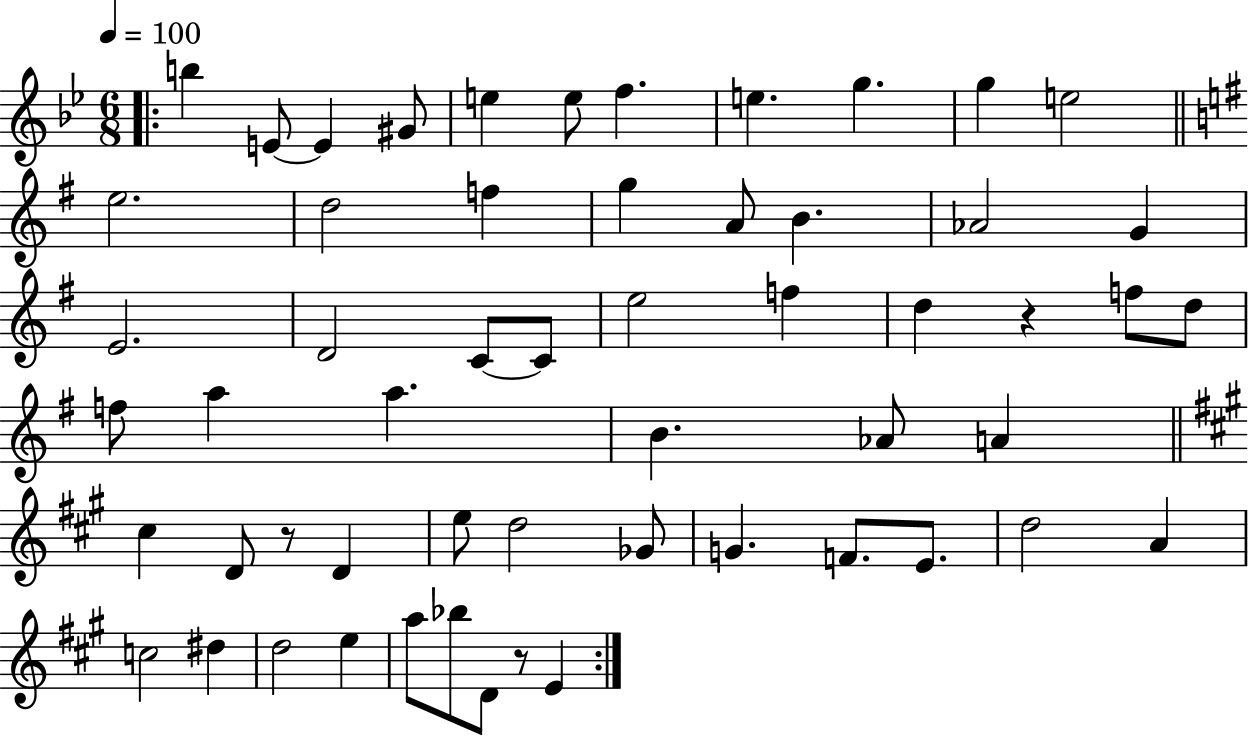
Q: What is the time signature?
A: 6/8